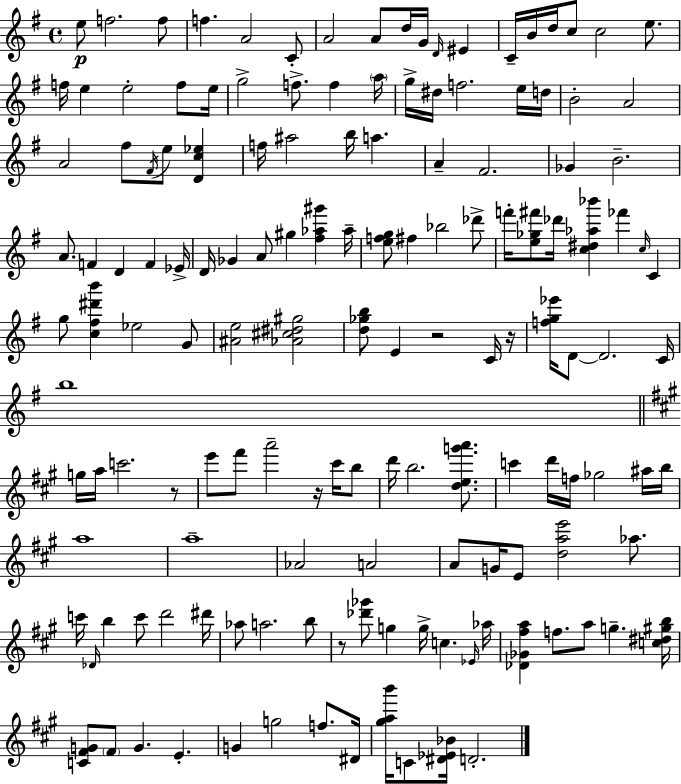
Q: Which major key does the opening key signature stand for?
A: G major